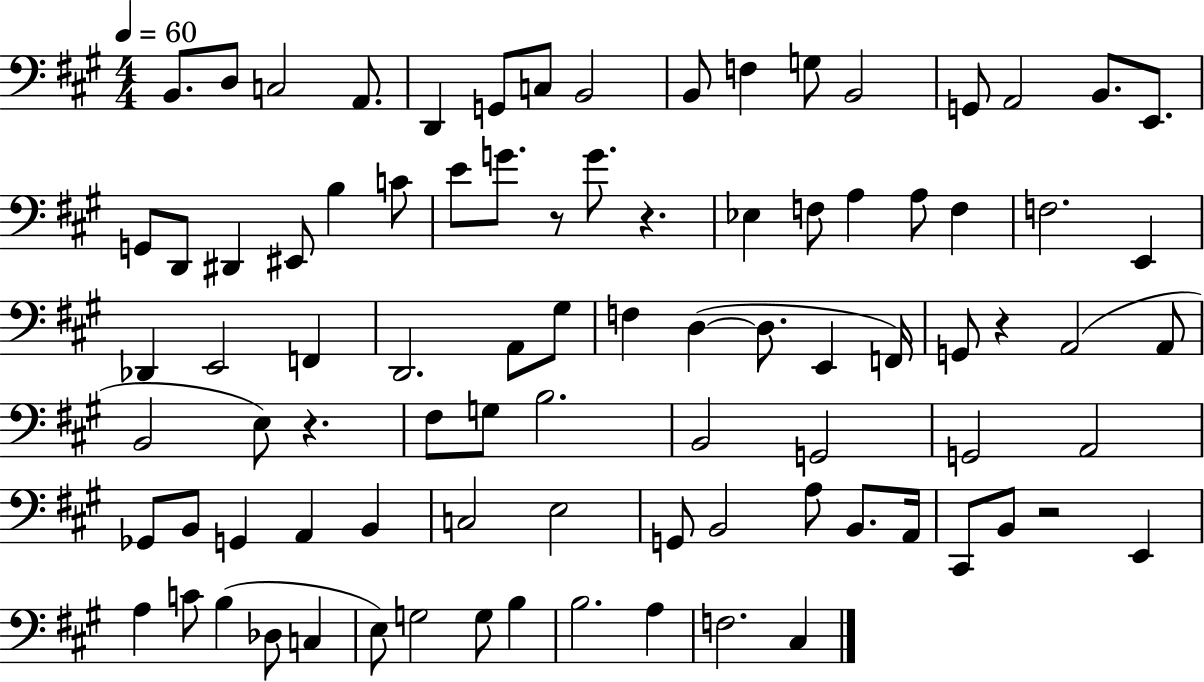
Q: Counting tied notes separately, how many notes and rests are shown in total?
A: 88